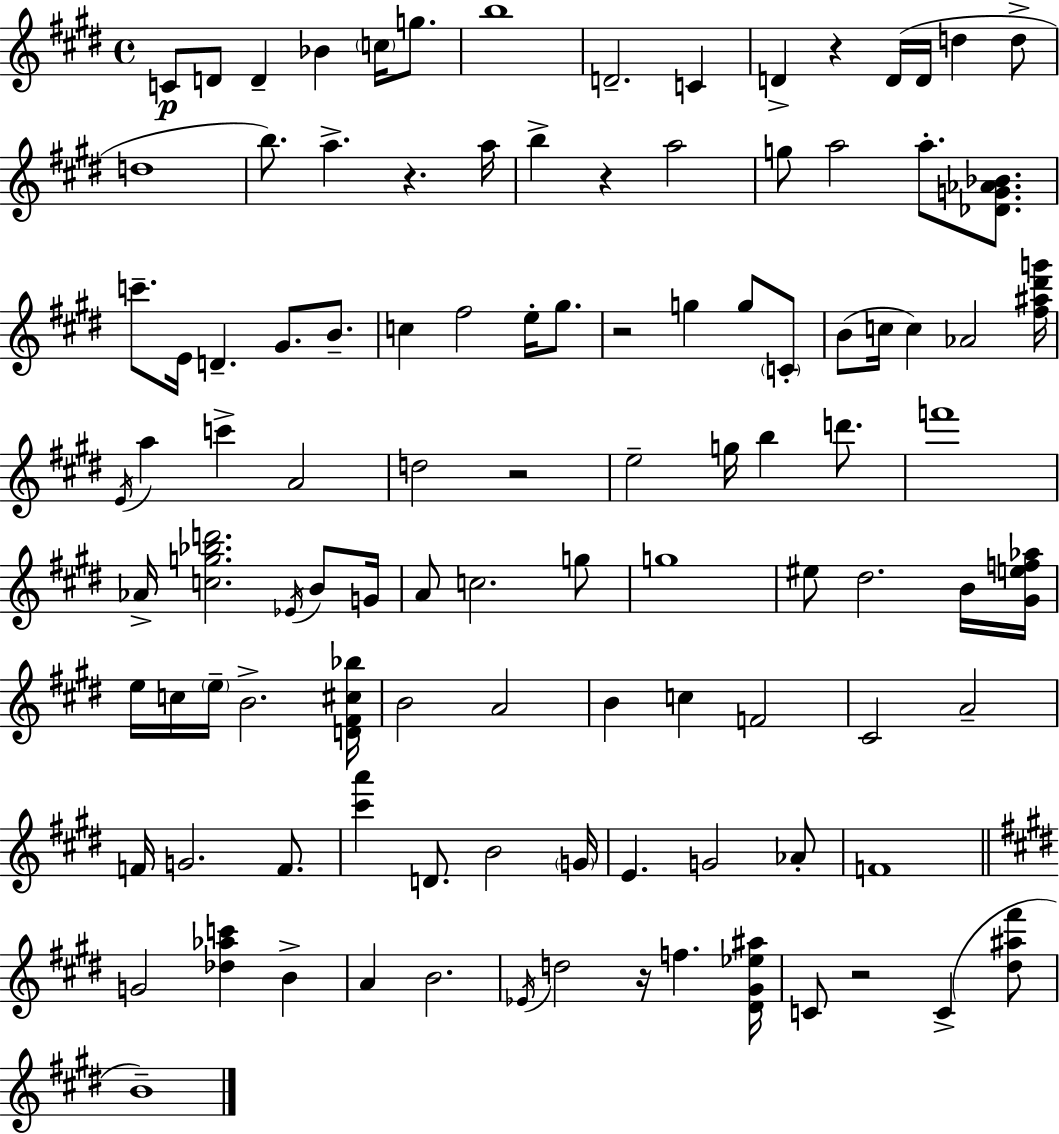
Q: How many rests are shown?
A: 7